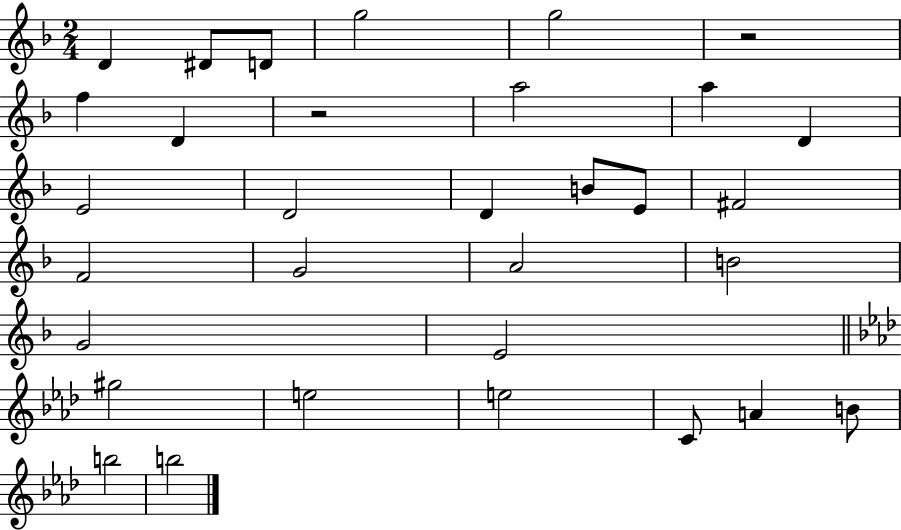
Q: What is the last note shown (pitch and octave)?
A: B5